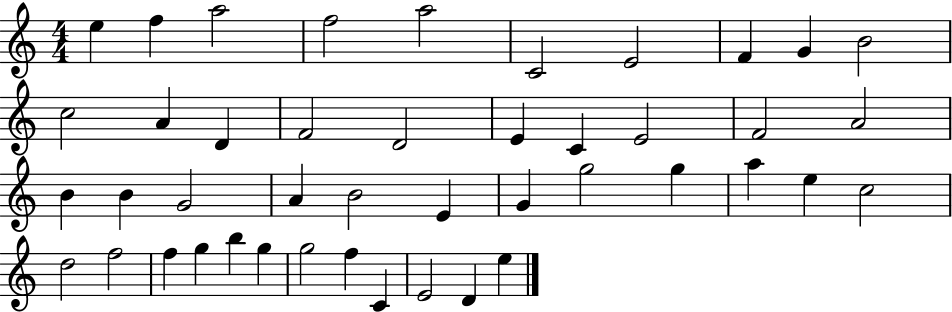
{
  \clef treble
  \numericTimeSignature
  \time 4/4
  \key c \major
  e''4 f''4 a''2 | f''2 a''2 | c'2 e'2 | f'4 g'4 b'2 | \break c''2 a'4 d'4 | f'2 d'2 | e'4 c'4 e'2 | f'2 a'2 | \break b'4 b'4 g'2 | a'4 b'2 e'4 | g'4 g''2 g''4 | a''4 e''4 c''2 | \break d''2 f''2 | f''4 g''4 b''4 g''4 | g''2 f''4 c'4 | e'2 d'4 e''4 | \break \bar "|."
}